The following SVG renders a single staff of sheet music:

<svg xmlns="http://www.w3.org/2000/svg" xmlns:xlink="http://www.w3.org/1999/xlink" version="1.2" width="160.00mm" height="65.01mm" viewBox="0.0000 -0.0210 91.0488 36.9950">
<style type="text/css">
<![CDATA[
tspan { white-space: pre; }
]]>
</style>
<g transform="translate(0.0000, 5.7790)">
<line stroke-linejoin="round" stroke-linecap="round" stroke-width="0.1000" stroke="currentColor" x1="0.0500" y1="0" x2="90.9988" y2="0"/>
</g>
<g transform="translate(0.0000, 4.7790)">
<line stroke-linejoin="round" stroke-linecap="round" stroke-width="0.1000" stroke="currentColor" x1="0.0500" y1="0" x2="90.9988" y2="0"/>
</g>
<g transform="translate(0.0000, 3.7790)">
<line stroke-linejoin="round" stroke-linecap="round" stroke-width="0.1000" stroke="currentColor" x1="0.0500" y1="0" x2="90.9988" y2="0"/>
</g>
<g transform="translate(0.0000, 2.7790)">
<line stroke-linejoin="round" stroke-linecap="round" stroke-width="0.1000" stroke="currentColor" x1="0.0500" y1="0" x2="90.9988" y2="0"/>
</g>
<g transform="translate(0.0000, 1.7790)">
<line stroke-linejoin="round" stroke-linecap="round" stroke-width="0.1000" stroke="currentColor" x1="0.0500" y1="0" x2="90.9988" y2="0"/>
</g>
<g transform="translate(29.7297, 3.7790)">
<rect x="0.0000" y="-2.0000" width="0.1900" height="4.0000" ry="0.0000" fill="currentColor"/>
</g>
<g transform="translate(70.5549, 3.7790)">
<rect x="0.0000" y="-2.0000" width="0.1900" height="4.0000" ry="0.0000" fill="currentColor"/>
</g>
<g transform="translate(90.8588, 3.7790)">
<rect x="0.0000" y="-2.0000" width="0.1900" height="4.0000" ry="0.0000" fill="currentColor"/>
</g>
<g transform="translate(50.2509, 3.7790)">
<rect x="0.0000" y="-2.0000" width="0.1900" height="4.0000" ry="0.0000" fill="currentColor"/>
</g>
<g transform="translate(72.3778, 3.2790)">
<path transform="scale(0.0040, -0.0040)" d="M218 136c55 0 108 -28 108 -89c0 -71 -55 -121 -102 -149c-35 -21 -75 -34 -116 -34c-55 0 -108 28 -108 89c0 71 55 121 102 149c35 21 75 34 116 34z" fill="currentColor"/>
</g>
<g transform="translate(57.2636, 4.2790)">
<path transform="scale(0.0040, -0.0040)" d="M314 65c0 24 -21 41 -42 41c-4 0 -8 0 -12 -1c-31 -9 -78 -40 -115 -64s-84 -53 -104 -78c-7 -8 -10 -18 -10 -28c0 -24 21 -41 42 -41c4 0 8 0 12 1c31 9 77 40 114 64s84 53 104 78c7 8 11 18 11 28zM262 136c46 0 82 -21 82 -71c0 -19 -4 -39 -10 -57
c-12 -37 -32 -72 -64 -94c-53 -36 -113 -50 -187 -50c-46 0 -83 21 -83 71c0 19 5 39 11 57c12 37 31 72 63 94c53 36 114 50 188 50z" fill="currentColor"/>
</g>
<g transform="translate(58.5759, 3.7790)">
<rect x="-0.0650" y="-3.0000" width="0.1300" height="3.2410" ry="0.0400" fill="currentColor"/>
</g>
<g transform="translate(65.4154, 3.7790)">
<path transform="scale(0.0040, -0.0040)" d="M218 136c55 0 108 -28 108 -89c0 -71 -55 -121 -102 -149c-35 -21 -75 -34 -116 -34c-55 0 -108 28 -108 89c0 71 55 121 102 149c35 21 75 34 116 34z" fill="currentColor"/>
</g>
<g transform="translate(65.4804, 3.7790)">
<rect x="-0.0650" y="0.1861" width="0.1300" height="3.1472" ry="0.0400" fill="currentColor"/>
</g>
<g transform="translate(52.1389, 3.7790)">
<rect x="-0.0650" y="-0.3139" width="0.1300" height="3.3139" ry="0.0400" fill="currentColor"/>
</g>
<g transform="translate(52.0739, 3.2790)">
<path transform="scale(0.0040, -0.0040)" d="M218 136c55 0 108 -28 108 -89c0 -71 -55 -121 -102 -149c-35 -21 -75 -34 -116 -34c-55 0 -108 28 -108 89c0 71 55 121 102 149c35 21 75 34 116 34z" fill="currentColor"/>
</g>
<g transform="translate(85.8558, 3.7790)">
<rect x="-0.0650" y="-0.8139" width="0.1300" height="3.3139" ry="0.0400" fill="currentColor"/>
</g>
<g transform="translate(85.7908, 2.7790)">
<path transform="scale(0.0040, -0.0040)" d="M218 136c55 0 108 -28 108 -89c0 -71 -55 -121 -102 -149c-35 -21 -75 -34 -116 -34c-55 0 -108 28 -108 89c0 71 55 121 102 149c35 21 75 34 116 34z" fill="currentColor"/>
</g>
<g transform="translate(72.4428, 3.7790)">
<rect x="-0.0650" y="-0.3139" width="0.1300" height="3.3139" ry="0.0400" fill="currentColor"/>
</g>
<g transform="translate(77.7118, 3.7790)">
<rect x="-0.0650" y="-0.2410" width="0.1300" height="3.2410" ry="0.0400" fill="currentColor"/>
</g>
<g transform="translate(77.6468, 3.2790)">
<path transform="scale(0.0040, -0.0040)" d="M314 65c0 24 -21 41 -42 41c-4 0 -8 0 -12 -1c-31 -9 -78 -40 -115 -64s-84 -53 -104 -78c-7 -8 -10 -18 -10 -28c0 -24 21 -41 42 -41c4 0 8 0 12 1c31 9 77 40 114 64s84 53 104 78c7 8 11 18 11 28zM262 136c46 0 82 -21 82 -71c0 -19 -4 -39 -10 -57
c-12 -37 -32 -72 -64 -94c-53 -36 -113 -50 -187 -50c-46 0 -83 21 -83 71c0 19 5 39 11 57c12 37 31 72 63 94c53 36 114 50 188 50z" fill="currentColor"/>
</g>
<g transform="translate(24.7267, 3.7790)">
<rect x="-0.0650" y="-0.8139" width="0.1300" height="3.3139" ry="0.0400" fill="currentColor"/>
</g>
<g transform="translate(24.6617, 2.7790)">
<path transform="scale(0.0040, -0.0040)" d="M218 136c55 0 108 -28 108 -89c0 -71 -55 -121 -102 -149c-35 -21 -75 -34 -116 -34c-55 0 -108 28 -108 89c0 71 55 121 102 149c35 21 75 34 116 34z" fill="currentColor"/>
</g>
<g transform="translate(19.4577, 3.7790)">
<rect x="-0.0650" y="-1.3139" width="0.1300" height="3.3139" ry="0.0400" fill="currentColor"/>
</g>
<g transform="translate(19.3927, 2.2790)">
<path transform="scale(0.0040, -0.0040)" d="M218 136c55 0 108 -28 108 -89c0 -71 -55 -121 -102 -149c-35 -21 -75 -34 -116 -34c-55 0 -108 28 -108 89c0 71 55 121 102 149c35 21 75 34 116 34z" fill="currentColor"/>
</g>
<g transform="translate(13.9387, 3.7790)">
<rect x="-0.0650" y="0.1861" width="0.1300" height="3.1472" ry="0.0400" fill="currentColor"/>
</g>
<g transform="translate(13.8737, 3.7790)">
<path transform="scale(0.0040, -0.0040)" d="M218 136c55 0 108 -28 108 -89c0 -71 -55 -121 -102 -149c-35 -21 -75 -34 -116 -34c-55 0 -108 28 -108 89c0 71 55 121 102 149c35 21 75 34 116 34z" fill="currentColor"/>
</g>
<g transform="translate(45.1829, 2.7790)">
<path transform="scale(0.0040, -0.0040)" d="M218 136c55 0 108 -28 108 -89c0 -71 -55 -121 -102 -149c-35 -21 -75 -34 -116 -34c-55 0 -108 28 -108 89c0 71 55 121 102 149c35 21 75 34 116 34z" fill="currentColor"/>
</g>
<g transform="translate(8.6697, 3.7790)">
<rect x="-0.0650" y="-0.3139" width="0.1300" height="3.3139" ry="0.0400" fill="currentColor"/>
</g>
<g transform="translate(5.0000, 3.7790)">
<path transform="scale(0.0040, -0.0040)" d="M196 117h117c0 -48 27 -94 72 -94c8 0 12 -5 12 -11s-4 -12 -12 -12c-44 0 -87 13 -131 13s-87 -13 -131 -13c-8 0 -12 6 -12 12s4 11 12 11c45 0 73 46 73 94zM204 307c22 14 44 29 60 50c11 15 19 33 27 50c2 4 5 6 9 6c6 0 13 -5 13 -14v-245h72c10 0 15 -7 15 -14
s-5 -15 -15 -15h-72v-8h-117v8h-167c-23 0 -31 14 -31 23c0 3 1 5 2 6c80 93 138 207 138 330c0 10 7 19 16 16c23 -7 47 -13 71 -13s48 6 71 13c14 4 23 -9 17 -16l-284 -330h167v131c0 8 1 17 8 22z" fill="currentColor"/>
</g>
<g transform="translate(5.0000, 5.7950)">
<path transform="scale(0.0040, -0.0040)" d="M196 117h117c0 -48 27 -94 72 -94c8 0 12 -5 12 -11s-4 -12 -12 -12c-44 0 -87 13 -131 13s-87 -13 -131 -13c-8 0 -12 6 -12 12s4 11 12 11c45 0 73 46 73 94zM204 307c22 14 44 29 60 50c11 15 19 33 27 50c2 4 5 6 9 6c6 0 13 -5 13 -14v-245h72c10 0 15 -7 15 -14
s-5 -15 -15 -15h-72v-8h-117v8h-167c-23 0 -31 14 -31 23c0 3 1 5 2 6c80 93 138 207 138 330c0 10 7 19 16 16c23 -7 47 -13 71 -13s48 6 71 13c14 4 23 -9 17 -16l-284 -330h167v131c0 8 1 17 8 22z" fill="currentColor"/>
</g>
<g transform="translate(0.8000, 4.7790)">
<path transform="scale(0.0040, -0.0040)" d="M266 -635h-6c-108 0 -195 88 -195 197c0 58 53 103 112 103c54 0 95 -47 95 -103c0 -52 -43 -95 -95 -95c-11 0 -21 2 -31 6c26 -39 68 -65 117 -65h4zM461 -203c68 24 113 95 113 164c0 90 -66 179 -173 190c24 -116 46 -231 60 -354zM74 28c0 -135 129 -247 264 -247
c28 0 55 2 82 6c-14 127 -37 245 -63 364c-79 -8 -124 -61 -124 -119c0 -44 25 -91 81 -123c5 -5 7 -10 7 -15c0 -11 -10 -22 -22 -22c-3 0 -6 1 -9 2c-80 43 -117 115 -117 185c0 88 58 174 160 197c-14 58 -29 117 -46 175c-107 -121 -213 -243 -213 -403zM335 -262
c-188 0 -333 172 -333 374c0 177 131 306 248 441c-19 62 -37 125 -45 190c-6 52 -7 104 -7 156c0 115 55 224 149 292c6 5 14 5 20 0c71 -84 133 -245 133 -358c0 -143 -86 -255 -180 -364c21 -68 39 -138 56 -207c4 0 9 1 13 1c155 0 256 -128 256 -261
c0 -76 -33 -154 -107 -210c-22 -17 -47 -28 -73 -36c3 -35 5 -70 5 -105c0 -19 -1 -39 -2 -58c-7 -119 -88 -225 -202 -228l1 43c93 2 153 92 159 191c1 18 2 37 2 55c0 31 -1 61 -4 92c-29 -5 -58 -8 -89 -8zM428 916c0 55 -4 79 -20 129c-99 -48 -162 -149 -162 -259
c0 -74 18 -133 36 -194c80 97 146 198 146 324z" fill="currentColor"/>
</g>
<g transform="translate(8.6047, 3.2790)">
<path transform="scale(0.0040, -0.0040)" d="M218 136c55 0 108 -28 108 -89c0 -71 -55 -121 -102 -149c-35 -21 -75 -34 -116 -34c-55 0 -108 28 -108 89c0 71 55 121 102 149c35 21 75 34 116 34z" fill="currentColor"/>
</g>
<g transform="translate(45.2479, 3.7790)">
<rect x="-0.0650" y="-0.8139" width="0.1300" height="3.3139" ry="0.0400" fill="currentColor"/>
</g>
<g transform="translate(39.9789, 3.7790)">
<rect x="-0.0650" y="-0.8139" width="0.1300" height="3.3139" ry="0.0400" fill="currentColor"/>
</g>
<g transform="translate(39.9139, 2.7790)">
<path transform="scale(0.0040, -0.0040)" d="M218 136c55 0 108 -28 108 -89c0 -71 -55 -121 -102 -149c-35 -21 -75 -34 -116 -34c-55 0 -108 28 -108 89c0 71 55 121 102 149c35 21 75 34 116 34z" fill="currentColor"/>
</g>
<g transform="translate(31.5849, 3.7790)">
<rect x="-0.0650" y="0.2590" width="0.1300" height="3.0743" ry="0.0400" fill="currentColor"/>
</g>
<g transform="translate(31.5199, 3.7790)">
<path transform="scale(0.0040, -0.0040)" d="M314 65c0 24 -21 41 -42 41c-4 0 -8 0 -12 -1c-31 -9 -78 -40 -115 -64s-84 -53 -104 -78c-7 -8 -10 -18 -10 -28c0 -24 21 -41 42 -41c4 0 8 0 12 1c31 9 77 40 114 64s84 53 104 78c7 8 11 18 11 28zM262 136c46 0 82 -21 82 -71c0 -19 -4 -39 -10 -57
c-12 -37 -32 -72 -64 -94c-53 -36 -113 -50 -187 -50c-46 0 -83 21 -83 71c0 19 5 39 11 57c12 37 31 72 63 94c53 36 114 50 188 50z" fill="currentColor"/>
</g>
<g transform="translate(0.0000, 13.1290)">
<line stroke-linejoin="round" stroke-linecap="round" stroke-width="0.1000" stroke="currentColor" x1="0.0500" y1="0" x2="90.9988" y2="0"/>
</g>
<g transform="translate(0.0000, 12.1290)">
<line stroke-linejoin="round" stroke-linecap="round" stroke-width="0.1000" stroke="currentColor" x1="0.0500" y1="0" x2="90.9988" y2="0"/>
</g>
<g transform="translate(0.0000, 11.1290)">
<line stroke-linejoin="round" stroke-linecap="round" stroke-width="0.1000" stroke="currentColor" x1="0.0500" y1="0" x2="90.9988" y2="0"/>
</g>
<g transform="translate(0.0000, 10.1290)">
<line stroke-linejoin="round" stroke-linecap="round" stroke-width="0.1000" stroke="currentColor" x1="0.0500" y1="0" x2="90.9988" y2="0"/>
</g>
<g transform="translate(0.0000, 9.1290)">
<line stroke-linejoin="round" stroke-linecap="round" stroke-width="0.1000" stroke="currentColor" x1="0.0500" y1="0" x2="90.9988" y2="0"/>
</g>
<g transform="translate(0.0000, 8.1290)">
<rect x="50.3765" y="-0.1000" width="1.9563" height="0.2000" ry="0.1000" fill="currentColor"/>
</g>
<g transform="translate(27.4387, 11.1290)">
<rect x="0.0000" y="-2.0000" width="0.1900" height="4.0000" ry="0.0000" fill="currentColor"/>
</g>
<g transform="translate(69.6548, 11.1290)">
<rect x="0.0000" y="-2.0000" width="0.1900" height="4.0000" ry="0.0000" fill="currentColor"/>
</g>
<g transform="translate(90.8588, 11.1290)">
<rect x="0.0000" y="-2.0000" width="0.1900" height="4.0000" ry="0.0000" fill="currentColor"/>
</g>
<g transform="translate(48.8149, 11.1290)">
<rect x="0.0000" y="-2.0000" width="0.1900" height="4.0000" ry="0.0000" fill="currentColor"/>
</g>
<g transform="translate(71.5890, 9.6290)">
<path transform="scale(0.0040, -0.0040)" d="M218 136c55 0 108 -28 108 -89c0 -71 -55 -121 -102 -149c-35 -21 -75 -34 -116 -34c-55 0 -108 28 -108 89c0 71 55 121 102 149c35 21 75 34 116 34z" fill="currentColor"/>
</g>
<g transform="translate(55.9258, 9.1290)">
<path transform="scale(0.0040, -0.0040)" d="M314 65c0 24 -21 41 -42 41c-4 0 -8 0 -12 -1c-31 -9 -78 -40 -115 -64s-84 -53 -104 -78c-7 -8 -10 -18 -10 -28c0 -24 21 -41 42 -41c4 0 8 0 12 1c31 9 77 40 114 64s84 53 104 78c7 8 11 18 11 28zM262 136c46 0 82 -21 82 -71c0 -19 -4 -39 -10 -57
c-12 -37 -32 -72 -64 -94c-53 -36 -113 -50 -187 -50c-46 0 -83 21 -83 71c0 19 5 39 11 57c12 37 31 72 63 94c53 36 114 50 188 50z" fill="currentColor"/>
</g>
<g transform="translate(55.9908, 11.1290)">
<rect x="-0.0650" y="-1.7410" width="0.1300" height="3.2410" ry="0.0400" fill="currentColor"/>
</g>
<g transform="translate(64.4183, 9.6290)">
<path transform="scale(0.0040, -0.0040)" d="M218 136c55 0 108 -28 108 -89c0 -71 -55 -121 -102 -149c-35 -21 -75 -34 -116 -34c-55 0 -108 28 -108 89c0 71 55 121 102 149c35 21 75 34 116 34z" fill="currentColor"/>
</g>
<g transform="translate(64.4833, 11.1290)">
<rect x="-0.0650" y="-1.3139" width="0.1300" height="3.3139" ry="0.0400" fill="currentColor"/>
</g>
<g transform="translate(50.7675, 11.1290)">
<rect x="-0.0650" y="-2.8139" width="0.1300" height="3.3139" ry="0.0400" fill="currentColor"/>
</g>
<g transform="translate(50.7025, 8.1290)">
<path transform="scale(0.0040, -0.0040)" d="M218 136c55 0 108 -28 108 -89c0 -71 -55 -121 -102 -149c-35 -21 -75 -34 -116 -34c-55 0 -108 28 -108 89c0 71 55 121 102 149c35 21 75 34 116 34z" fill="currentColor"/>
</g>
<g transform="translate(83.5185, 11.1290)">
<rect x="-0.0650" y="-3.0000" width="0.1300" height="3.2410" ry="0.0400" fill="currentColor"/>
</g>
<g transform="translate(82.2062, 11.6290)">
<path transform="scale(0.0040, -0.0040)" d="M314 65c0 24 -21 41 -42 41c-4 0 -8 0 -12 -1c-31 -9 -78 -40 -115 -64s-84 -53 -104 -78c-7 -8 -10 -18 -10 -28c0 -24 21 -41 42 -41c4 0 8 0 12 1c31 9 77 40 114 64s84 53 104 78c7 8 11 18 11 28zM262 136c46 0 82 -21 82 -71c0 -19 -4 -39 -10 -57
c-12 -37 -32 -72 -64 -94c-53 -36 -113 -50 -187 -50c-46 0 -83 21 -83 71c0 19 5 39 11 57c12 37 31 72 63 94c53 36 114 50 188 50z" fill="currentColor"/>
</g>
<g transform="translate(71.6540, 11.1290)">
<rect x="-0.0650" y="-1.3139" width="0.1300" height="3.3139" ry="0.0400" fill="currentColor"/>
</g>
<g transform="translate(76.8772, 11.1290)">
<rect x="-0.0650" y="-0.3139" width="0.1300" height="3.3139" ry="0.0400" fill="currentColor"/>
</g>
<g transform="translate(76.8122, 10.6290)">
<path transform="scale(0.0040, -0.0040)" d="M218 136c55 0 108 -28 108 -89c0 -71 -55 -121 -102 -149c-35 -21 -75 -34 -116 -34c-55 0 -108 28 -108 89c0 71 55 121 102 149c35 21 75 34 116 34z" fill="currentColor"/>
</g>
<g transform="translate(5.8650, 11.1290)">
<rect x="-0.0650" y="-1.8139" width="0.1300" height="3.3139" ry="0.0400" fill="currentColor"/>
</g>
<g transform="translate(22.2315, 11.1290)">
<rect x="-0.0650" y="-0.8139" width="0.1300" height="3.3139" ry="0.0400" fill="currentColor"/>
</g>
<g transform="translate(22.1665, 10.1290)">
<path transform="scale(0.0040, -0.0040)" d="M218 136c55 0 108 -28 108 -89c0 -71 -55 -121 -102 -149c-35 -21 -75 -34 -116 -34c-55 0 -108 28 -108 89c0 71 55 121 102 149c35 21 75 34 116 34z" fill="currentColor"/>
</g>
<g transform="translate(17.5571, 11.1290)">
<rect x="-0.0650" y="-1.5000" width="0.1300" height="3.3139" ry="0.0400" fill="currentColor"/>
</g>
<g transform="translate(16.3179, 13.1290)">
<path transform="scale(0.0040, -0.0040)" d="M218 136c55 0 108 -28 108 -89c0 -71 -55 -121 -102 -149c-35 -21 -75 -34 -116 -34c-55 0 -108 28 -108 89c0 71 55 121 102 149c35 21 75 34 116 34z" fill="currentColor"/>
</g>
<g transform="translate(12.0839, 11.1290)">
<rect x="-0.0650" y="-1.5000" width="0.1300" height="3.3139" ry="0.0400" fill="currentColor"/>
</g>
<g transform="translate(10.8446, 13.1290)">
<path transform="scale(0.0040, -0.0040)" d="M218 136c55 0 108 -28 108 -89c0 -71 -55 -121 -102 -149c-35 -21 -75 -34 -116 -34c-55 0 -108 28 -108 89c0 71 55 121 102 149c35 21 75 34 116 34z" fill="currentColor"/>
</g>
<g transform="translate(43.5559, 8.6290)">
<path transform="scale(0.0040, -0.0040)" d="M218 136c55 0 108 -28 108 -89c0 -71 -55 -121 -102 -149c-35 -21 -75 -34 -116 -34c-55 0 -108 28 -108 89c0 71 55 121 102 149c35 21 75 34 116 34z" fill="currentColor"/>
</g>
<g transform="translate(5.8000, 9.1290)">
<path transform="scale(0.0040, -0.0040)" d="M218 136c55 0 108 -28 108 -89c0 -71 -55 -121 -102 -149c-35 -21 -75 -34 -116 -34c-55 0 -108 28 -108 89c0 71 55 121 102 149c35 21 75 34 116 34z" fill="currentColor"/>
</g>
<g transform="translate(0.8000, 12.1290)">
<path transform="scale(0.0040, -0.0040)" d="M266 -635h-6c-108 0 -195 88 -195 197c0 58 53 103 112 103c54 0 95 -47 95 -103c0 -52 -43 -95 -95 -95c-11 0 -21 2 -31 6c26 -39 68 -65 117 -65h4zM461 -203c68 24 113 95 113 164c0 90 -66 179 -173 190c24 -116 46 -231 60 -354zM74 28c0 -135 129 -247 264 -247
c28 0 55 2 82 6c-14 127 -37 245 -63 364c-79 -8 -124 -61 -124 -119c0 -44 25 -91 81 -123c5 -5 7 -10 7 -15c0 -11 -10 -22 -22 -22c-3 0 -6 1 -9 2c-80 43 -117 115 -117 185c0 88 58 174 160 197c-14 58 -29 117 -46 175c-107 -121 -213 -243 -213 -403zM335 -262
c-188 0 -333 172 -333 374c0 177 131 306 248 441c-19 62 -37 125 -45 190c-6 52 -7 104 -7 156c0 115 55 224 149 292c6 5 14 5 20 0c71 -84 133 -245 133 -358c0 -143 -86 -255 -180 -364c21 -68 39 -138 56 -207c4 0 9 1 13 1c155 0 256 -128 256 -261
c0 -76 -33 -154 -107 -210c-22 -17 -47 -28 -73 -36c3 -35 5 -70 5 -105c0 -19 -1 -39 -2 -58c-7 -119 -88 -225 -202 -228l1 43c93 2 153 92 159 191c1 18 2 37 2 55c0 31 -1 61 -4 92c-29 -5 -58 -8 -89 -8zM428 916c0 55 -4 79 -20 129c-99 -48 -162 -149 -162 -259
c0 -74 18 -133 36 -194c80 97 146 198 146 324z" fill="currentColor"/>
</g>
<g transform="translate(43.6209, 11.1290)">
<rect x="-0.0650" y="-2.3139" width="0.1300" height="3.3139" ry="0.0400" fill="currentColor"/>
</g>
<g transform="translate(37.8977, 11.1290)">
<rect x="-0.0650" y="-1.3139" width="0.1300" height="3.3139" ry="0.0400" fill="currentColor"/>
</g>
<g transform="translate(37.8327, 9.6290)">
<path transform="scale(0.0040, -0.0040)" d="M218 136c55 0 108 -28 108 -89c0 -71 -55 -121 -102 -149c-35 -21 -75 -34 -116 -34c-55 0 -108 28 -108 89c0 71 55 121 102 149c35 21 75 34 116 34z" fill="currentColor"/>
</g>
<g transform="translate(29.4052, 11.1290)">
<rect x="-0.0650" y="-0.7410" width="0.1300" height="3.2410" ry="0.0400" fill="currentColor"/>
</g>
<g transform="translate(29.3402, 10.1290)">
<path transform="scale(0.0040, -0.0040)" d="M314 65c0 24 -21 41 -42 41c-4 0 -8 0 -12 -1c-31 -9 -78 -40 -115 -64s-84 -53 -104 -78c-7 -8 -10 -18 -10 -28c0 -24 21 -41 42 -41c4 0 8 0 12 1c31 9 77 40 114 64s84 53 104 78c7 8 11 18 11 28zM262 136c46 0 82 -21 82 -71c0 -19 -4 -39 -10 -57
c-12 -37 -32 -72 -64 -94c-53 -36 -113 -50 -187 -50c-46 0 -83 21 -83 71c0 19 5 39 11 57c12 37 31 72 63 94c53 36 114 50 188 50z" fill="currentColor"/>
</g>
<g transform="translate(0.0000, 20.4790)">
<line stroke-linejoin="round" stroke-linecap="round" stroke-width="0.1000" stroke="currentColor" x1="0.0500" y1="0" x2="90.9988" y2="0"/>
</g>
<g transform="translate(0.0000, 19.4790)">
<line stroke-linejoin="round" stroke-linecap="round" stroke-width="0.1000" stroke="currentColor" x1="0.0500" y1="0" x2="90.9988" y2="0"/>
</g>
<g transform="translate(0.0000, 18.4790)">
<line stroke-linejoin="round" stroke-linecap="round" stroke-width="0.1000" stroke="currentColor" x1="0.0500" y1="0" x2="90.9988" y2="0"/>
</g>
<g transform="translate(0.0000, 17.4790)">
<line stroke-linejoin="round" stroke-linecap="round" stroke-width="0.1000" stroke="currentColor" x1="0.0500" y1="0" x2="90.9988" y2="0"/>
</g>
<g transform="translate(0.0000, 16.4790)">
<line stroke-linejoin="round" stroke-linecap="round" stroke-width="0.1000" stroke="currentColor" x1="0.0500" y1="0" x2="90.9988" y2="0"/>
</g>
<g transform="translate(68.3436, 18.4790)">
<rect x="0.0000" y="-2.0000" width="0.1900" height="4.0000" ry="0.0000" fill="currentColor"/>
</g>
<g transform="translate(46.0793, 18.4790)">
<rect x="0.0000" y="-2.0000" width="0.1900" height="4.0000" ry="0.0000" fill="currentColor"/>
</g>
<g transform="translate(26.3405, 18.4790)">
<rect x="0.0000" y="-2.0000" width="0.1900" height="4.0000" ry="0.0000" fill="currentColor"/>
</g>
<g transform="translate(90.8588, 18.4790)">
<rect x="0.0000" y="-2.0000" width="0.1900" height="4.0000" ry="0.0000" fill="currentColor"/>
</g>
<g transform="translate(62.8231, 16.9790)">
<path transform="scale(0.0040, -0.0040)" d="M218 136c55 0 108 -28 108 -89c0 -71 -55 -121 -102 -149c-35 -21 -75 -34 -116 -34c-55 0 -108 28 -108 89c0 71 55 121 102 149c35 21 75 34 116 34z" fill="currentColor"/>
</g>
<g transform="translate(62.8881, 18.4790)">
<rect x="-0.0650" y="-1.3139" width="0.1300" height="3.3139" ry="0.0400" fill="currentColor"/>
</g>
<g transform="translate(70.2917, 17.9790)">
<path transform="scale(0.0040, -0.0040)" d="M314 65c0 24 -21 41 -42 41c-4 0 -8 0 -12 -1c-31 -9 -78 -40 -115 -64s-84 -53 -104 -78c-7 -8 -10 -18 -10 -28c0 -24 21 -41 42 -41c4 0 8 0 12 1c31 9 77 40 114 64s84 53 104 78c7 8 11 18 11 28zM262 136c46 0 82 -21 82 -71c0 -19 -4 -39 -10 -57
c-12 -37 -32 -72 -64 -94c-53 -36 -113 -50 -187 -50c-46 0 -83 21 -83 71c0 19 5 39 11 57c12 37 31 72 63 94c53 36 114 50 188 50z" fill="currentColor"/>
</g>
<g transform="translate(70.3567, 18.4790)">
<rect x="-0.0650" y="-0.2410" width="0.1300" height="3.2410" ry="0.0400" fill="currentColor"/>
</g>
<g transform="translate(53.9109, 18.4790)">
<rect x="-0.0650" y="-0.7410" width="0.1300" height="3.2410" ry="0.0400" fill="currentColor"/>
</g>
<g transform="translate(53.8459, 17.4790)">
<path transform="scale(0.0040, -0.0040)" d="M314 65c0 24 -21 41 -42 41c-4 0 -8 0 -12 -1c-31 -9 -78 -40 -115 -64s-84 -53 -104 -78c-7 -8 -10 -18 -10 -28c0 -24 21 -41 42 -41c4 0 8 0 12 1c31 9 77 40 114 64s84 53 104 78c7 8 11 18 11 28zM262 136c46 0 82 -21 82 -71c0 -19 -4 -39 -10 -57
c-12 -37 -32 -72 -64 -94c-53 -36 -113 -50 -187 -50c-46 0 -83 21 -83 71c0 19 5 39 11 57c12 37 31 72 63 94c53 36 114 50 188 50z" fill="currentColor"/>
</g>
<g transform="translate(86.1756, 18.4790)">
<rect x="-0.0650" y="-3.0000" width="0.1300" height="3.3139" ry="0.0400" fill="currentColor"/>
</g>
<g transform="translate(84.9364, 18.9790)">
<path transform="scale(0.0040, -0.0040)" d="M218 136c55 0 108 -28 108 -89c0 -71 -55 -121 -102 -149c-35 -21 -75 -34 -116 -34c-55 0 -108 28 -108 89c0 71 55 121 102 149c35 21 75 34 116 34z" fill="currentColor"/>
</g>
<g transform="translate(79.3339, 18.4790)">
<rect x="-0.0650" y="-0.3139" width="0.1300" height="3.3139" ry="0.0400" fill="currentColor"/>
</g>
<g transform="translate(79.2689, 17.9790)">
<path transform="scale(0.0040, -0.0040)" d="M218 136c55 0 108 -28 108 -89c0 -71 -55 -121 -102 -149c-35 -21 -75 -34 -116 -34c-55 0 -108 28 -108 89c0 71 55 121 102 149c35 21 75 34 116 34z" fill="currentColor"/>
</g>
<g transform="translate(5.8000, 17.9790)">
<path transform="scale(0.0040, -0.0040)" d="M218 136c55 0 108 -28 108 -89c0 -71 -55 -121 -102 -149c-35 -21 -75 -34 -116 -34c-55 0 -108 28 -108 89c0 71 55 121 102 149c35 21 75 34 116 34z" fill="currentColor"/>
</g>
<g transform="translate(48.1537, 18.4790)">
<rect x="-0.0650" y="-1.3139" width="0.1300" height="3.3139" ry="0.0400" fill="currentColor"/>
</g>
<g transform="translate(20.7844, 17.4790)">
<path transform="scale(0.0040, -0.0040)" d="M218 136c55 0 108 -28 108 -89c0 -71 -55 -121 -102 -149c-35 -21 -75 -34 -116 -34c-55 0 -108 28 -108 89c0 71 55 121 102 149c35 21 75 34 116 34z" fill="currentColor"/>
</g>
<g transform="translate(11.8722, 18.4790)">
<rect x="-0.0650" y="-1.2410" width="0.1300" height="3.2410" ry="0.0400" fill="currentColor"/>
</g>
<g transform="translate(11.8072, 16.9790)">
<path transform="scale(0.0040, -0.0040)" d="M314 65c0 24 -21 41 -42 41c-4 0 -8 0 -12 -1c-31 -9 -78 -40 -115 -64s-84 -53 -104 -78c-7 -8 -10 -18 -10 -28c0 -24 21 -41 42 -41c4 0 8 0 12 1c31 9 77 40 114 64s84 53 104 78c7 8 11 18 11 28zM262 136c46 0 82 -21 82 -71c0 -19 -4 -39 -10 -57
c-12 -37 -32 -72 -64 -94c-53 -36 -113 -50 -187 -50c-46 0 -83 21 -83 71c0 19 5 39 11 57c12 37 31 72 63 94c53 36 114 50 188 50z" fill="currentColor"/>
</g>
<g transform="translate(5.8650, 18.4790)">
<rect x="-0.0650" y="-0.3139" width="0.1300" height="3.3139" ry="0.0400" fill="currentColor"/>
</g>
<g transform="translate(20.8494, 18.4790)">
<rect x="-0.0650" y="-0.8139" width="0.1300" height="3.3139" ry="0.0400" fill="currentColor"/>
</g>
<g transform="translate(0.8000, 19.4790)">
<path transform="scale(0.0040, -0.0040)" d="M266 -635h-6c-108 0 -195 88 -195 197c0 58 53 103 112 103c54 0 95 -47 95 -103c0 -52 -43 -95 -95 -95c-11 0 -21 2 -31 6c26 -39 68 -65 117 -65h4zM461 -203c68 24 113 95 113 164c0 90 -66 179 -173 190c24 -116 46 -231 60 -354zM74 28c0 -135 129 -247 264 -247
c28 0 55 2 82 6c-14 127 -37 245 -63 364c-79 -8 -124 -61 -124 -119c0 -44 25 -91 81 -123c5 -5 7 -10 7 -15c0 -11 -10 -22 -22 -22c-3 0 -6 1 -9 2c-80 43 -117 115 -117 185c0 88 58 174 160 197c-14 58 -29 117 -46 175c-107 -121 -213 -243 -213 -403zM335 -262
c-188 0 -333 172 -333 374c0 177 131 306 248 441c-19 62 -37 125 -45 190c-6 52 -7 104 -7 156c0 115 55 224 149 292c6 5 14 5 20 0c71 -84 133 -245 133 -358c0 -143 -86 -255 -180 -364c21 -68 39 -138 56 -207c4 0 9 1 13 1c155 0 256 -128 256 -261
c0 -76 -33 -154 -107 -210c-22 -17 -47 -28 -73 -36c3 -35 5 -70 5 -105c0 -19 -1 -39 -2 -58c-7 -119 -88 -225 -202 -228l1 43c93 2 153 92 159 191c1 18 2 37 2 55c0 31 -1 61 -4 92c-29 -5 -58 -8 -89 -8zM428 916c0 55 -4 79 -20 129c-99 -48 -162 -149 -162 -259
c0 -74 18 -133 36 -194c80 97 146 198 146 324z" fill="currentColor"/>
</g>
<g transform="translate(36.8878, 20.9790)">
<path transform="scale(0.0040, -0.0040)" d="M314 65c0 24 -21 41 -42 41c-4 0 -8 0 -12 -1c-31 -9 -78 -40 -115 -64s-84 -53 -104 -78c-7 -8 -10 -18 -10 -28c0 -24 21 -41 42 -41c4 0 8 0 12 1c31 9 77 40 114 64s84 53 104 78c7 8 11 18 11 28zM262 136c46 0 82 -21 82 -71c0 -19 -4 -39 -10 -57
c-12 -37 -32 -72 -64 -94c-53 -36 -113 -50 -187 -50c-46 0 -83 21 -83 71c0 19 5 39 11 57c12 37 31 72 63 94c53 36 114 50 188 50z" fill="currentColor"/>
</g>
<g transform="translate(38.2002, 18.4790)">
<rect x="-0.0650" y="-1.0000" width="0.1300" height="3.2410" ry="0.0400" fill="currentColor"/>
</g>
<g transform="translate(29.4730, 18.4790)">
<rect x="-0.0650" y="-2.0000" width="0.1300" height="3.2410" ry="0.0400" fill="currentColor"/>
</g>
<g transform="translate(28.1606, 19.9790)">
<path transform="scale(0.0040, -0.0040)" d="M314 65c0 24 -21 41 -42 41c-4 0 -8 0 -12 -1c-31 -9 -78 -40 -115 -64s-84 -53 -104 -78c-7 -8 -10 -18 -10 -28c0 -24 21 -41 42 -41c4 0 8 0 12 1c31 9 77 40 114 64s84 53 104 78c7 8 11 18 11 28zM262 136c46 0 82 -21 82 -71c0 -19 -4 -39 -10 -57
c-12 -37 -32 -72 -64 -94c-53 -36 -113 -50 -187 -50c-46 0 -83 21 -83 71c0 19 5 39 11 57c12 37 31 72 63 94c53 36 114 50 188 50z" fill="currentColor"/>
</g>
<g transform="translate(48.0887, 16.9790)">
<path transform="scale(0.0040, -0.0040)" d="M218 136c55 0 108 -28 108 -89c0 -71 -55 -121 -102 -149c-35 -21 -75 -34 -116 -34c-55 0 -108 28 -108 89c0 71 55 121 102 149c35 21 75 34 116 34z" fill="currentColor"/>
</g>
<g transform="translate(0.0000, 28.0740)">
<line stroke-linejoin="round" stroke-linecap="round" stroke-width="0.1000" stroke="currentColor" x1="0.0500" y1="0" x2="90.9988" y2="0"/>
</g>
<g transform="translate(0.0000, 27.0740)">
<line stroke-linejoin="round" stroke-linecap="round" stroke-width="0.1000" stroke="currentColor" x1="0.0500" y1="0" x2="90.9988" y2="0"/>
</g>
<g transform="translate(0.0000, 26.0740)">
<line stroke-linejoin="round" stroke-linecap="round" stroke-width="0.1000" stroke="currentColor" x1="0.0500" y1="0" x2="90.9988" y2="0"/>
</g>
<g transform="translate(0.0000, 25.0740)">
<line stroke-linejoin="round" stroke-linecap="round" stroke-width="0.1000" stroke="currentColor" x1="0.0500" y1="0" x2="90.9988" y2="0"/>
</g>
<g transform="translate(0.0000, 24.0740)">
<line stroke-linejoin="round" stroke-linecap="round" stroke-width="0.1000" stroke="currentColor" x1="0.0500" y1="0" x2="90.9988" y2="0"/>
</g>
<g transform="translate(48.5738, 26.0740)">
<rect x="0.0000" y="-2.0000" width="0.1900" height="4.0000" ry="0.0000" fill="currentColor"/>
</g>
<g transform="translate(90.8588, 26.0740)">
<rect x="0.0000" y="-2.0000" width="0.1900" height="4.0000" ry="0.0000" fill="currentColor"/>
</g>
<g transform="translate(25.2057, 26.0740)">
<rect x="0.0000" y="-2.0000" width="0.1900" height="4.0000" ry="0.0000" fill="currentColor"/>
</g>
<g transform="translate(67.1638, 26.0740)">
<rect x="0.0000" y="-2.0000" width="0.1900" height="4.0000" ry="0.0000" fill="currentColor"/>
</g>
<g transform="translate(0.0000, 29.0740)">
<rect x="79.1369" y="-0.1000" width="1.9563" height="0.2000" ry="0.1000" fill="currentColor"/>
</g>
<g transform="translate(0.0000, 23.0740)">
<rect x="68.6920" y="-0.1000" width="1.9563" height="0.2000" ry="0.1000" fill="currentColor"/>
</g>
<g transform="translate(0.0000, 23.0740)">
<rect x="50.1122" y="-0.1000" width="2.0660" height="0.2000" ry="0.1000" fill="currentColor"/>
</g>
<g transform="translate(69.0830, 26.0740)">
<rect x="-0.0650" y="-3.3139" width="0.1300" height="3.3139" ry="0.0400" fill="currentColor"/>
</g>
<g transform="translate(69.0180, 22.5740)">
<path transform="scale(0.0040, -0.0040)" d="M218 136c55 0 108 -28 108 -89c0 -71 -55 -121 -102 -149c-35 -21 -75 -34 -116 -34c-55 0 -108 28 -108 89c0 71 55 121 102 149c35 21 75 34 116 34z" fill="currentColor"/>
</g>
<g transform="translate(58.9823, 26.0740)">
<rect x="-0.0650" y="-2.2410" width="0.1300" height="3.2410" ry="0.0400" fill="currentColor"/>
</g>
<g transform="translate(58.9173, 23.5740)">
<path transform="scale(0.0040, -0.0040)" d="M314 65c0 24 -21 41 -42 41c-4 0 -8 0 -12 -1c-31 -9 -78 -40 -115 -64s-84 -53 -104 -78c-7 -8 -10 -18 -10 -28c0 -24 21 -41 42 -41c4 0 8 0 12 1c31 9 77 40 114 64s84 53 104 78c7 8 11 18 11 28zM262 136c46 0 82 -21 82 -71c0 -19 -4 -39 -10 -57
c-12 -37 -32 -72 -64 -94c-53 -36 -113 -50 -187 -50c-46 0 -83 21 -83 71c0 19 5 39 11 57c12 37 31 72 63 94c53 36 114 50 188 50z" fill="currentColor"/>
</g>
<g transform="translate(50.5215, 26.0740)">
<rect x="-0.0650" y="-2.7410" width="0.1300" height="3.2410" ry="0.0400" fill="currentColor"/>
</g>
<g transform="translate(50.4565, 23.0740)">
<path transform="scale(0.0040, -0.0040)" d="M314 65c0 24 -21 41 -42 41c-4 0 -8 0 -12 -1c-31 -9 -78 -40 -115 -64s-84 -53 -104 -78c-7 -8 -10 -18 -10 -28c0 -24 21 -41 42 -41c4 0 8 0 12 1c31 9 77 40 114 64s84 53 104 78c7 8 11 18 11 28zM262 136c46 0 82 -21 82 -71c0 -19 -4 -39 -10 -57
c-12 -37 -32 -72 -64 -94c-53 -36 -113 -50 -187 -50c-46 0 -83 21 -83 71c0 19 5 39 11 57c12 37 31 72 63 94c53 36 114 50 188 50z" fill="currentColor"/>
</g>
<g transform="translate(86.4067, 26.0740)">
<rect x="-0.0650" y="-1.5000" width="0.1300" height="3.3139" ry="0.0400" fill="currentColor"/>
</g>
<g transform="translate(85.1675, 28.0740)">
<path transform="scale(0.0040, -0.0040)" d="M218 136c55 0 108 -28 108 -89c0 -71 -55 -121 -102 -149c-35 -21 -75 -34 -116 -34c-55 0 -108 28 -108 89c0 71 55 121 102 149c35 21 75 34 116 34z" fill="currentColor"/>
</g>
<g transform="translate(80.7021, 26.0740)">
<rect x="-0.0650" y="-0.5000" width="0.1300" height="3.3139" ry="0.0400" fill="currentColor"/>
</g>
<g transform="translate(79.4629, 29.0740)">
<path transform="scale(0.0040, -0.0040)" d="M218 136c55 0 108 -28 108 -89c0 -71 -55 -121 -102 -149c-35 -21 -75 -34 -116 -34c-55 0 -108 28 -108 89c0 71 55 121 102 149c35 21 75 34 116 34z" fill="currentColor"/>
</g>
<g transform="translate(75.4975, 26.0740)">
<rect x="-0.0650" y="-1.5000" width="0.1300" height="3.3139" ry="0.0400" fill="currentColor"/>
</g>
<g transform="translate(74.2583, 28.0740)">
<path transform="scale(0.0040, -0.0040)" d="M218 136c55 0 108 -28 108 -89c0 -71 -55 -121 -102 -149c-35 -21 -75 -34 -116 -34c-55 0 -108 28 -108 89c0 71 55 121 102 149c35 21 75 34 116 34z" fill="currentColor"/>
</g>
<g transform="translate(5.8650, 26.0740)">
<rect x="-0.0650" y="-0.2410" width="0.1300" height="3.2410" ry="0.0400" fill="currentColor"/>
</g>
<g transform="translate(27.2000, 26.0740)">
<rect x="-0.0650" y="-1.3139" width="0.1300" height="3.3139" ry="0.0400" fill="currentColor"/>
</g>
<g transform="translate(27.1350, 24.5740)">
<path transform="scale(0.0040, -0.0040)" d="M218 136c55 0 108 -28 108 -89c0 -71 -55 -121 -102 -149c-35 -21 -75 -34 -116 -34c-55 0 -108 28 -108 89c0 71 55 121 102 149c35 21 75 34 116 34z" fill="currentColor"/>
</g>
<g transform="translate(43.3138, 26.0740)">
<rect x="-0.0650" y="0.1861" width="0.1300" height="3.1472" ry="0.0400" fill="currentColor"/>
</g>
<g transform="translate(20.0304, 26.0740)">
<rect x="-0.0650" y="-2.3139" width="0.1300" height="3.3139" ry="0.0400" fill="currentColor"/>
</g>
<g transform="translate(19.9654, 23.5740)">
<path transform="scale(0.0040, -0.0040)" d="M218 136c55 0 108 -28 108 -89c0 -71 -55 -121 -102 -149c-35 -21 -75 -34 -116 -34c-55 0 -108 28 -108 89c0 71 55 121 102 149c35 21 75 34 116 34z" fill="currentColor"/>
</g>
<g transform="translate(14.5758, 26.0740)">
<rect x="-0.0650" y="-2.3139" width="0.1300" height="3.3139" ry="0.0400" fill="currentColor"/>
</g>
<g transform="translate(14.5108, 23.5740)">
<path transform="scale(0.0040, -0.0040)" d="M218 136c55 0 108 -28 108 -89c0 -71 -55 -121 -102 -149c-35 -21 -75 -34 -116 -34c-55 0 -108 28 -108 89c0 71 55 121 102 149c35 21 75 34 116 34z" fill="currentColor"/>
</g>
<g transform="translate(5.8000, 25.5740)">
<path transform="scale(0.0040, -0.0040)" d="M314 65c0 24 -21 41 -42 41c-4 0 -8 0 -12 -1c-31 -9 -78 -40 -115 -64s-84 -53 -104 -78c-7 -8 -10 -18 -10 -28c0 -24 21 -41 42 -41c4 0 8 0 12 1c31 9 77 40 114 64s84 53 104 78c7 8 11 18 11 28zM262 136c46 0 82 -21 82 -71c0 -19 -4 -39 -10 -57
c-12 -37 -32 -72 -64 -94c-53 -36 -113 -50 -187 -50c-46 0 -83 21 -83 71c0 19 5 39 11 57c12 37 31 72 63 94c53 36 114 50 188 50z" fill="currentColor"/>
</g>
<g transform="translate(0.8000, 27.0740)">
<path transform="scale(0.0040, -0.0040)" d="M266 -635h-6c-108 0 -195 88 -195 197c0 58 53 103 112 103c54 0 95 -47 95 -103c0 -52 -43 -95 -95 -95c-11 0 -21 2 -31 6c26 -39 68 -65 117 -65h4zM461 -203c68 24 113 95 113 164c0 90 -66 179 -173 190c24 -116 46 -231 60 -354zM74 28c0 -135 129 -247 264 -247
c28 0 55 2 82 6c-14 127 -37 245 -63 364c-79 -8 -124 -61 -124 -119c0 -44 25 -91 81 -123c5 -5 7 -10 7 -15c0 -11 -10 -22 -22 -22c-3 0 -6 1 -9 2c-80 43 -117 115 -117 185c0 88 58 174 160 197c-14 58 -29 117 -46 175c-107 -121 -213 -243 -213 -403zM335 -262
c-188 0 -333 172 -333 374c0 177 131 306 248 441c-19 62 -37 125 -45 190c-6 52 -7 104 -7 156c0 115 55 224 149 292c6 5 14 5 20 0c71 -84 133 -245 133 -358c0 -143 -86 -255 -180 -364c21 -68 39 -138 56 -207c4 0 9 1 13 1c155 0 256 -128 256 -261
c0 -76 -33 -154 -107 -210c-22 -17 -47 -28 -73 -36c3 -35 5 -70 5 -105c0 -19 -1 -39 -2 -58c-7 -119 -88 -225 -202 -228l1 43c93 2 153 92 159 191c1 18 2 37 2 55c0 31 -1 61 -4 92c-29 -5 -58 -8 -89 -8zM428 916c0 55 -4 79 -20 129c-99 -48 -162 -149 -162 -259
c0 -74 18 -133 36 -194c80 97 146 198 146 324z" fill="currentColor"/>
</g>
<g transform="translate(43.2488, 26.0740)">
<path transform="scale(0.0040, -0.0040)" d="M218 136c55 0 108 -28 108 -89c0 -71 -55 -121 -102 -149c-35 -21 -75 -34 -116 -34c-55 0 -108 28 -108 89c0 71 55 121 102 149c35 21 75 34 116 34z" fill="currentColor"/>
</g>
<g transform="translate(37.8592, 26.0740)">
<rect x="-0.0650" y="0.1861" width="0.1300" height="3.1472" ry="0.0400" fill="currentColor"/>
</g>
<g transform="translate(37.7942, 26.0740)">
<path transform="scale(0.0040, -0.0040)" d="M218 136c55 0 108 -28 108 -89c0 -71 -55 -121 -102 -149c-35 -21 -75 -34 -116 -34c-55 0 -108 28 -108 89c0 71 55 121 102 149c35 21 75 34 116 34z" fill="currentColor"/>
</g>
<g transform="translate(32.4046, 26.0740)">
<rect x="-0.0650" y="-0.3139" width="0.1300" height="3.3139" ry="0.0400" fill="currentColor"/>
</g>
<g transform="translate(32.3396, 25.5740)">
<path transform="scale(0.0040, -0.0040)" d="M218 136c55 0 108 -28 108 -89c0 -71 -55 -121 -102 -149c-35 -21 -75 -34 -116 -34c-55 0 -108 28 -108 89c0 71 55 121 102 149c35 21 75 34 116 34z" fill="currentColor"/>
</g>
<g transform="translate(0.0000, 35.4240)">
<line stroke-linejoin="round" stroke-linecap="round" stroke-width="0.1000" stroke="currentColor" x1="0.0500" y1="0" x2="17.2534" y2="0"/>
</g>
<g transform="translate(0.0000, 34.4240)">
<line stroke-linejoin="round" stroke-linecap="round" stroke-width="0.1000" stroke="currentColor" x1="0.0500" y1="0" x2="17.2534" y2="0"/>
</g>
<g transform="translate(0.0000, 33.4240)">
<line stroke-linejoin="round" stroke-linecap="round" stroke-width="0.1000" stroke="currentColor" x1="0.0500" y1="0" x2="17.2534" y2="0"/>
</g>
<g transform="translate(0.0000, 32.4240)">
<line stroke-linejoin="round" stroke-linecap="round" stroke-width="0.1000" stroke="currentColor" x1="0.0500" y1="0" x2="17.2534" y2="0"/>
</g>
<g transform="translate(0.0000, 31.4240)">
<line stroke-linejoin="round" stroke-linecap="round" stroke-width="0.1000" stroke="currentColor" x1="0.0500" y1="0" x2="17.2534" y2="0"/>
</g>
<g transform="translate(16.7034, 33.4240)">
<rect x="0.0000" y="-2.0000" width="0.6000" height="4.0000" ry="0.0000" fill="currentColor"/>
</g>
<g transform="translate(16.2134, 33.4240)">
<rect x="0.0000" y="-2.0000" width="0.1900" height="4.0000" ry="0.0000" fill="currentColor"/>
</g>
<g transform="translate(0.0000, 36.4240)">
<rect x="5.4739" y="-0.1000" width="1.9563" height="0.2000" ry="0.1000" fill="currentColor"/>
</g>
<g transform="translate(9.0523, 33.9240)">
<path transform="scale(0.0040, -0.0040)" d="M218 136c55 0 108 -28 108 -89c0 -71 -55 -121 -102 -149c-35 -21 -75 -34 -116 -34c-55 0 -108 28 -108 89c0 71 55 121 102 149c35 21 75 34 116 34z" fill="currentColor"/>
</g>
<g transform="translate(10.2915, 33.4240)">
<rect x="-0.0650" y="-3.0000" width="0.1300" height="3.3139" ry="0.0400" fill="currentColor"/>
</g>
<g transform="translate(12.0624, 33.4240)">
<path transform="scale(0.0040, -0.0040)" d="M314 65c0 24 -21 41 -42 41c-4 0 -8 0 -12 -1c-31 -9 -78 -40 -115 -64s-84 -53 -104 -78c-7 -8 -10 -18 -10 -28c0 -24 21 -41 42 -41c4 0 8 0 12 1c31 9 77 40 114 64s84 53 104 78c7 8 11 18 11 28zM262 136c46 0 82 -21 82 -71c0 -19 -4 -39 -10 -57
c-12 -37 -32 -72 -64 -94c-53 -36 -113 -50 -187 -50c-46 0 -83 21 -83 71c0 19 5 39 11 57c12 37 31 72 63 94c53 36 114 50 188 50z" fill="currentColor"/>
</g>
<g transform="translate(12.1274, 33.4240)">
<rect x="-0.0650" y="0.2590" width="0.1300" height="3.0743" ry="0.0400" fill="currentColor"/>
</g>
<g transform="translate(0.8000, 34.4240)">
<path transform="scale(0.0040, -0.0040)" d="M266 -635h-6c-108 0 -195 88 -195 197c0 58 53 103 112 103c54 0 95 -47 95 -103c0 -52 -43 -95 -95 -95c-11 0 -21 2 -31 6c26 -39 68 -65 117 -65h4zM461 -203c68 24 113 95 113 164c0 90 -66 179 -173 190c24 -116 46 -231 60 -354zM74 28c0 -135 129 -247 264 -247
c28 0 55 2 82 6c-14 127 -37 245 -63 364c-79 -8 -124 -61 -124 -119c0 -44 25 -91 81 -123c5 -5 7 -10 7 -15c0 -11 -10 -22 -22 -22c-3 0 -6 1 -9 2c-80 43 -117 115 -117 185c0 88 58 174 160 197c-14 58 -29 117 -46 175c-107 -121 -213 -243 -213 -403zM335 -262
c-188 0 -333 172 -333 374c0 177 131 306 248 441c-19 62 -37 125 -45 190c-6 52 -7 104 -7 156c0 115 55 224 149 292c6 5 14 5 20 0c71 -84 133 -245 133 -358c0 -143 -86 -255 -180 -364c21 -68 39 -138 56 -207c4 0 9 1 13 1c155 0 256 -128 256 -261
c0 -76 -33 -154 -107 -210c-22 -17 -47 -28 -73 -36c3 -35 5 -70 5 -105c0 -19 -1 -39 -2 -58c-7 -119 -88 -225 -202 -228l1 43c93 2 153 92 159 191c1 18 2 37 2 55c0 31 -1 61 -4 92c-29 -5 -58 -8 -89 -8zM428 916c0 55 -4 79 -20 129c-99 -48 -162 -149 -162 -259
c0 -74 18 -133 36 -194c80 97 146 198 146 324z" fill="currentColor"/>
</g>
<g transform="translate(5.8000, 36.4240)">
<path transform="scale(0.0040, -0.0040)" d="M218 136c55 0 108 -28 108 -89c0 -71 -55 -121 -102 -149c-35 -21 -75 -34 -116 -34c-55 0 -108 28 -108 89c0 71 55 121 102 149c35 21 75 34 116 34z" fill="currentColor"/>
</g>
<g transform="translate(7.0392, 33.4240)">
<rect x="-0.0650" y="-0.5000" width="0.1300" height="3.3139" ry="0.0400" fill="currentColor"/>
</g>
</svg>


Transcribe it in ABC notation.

X:1
T:
M:4/4
L:1/8
K:C
c2 B2 e2 d2 | B4 d2 d2 | c2 A4 B2 | c2 c4 d2 |
f2 E2 E2 d2 | d4 e2 g2 | a2 f4 e2 | e2 c2 A4 |
c2 e4 d2 | F4 D4 | e2 d4 e2 | c4 c2 A2 |
c4 g2 g2 | e2 c2 B2 B2 | a4 g4 | b2 E2 C2 E2 |
C2 A2 B4 |]